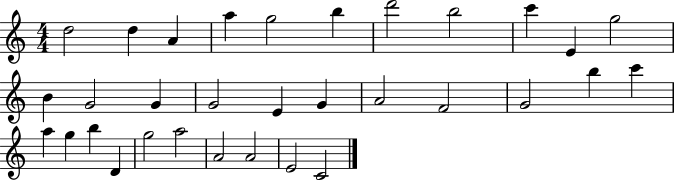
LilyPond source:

{
  \clef treble
  \numericTimeSignature
  \time 4/4
  \key c \major
  d''2 d''4 a'4 | a''4 g''2 b''4 | d'''2 b''2 | c'''4 e'4 g''2 | \break b'4 g'2 g'4 | g'2 e'4 g'4 | a'2 f'2 | g'2 b''4 c'''4 | \break a''4 g''4 b''4 d'4 | g''2 a''2 | a'2 a'2 | e'2 c'2 | \break \bar "|."
}